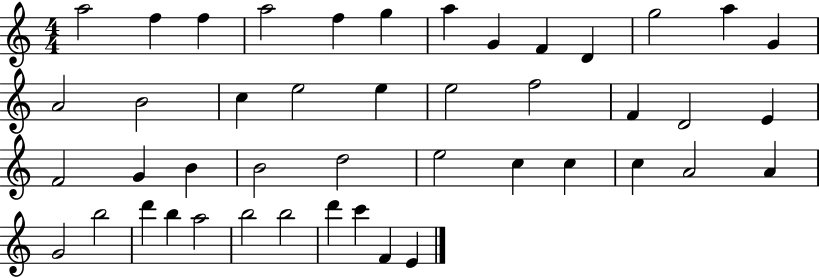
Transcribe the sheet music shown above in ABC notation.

X:1
T:
M:4/4
L:1/8
K:C
a4 f2 f2 | a4 f2 g2 | a2 G2 F2 D2 | g4 a2 G2 |
A4 B4 | c2 e4 e2 | e4 f4 | F2 D4 E2 |
F4 G2 B2 | B4 d4 | e4 c2 c2 | c2 A4 A2 |
G4 b4 | d'2 b2 a4 | b4 b4 | d'2 c'2 F2 E2 |]